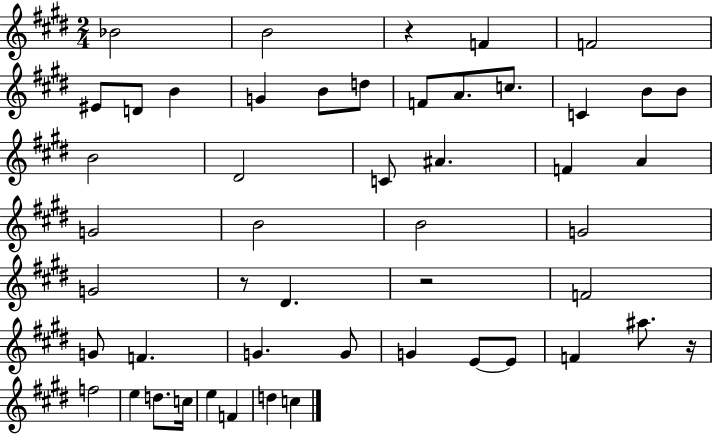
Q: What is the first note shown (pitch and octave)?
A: Bb4